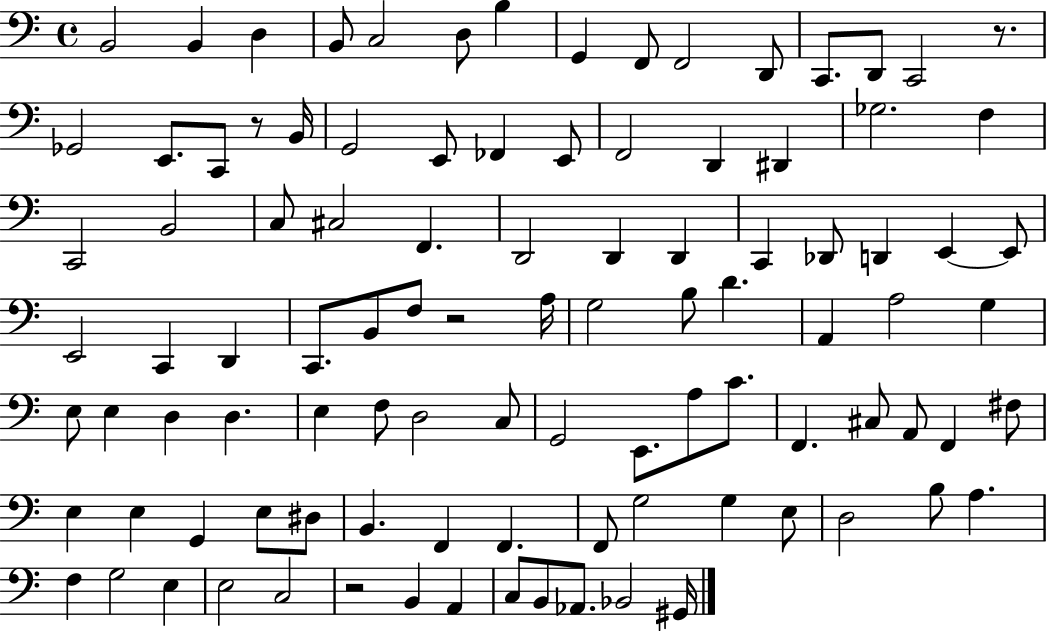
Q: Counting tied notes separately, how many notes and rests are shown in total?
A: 101